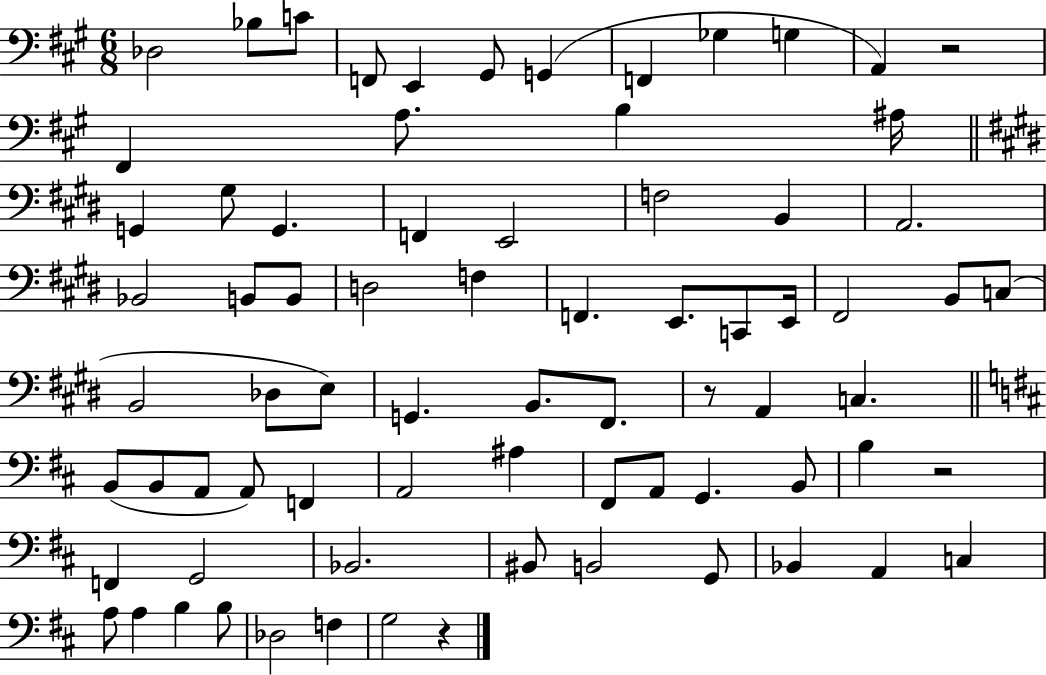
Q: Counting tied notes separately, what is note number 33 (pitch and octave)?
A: F#2